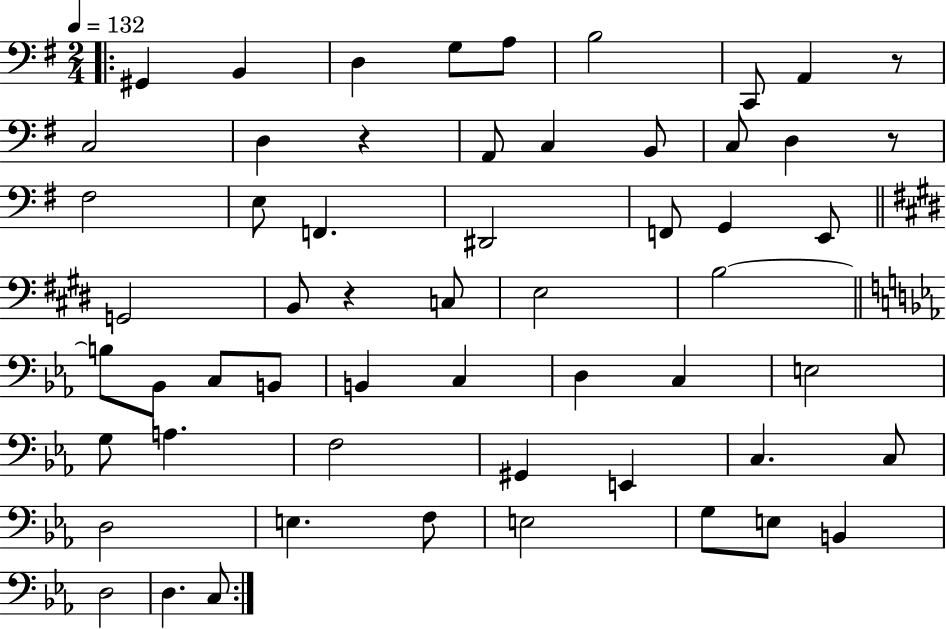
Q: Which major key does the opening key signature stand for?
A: G major